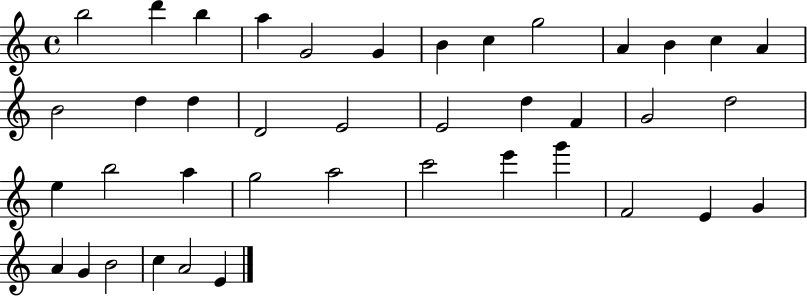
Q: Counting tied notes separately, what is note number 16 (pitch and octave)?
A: D5